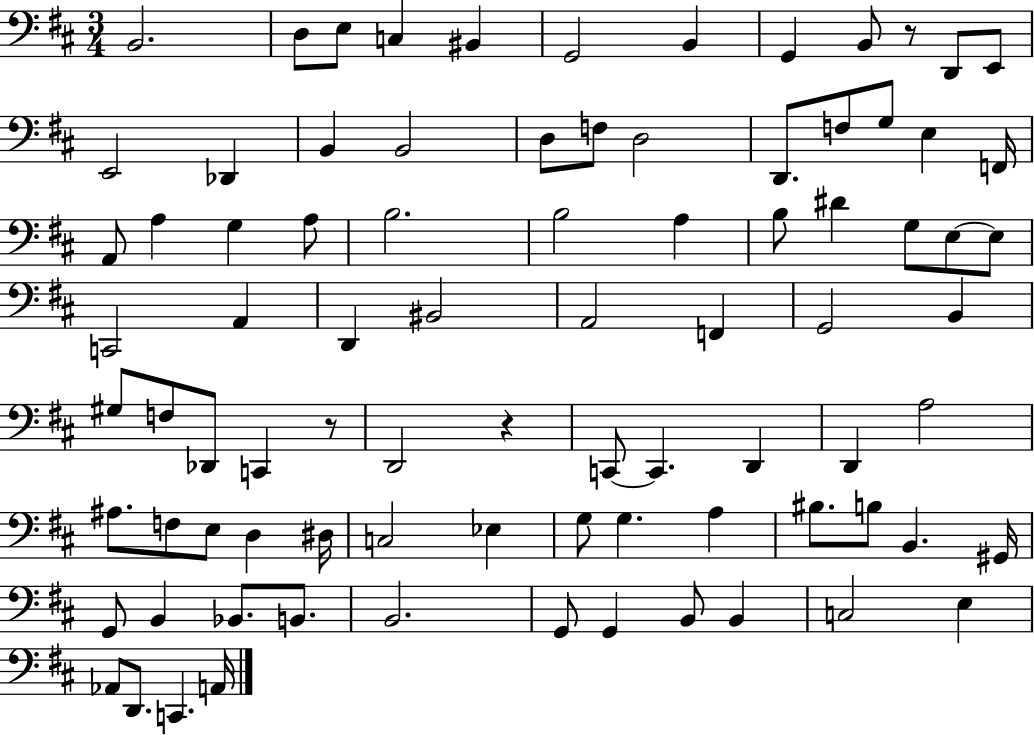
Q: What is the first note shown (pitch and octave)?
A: B2